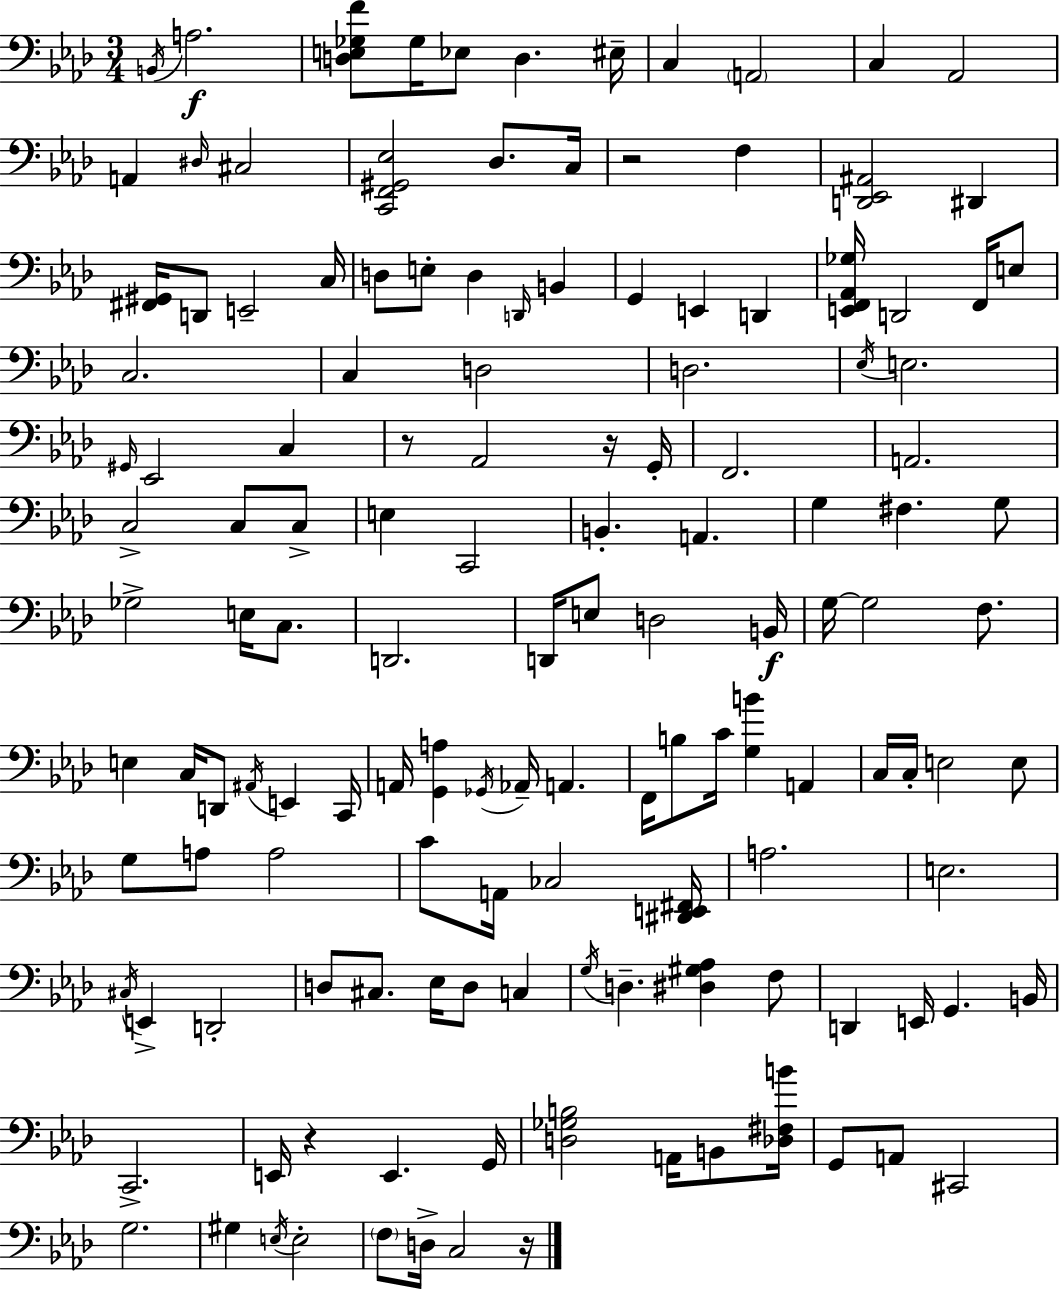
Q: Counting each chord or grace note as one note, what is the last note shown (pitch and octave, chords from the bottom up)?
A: C3